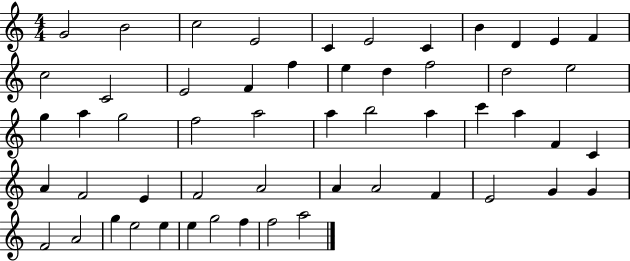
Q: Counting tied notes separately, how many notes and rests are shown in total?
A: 54